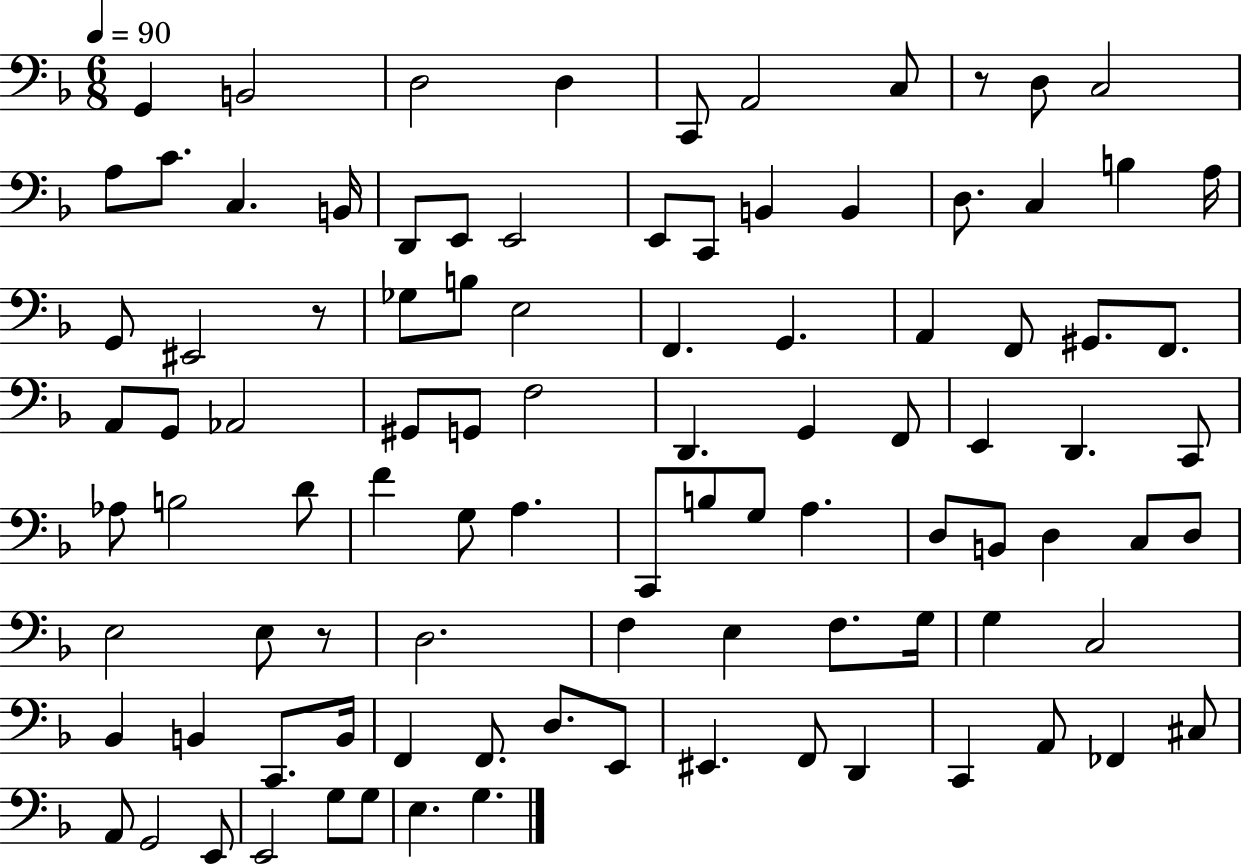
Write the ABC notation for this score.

X:1
T:
M:6/8
L:1/8
Q:1/4=90
K:F clef=bass
G,,2 =B,,4 | D,4 D,2 | C,, A,,4 C, | z D, C,4 |
A, C3/2 C,3 =B,,/2 | D,, E,, E,,4 | E,, C,, =B,,2 =B,,2 | D,3/2 C,2 =B,2 A,/2 |
G,, ^E,,4 z | _G, =B, E,4 | F,,3 G,,3 | A,,2 F,, ^G,,3/2 F,,3/2 |
A,, G,, _A,,4 | ^G,, =G,, F,4 | D,,3 G,,2 F,, | E,,2 D,,3 C,, |
_A, =B,4 D | F2 G, A,3 | C,, =B, G, A,3 | D, =B,, D,2 C, D, |
E,4 E, z | D,6 | F,2 E,2 F,3/2 G,/2 | G,2 C,4 |
B,,2 =B,,2 C,,3/2 =B,,/2 | F,,2 F,,3/2 D,3/2 E,, | ^E,,3 F,, D,,2 | C,,2 A,, _F,,2 ^C, |
A,, G,,4 E,, | E,,4 G, G, | E,3 G,3 |]